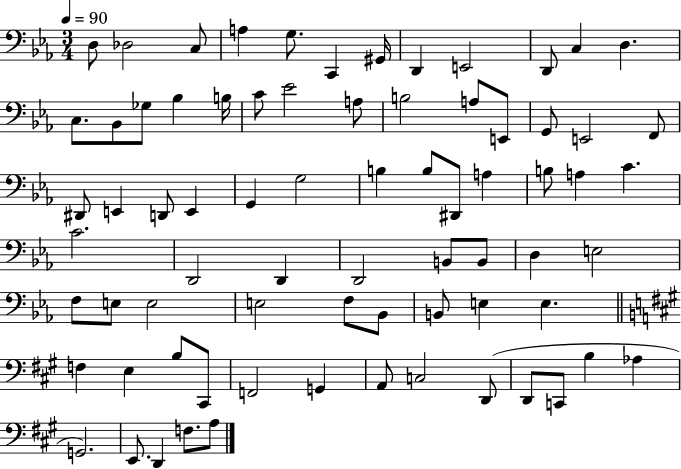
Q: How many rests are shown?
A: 0